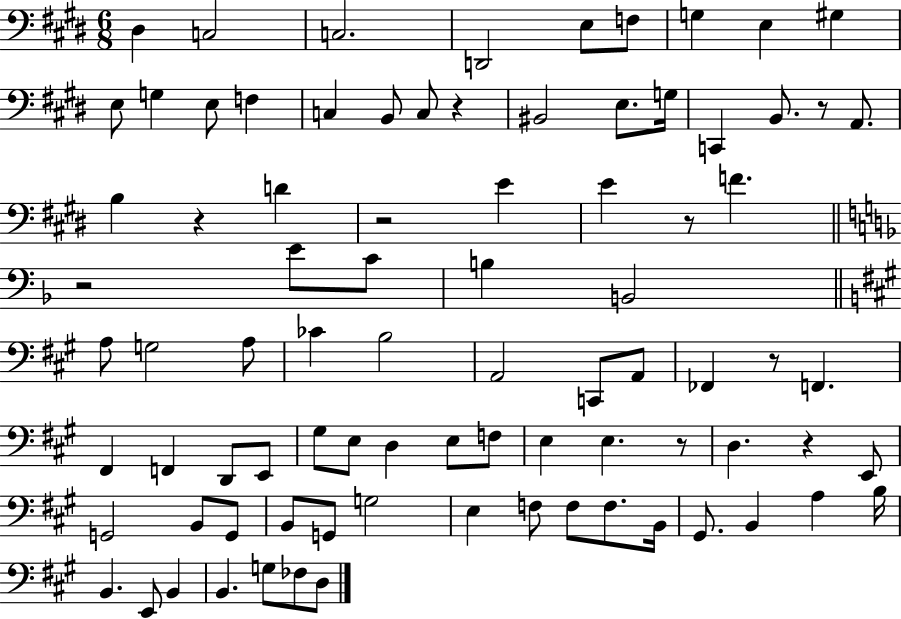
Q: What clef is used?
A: bass